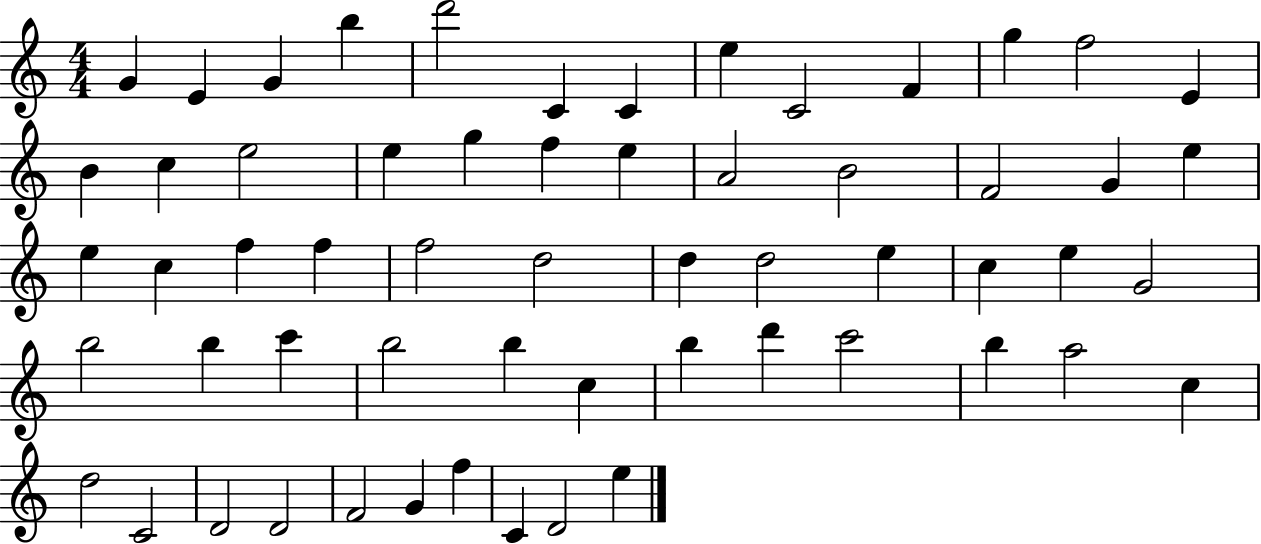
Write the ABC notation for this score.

X:1
T:
M:4/4
L:1/8
K:C
G2 E2 G2 b2 | d'4 C2 C2 | e2 C4 F2 | g2 f4 E2 |
B2 c2 e4 | e2 g2 f2 e2 | A4 B4 | F4 G2 e2 |
e2 c2 f2 f2 | f4 d4 | d2 d4 e2 | c2 e2 G4 |
b4 b2 c'2 | b4 b2 c2 | b2 d'2 c'4 | b2 a4 c2 |
d4 C4 | D4 D4 | F4 G2 f2 | C2 D4 e2 |]